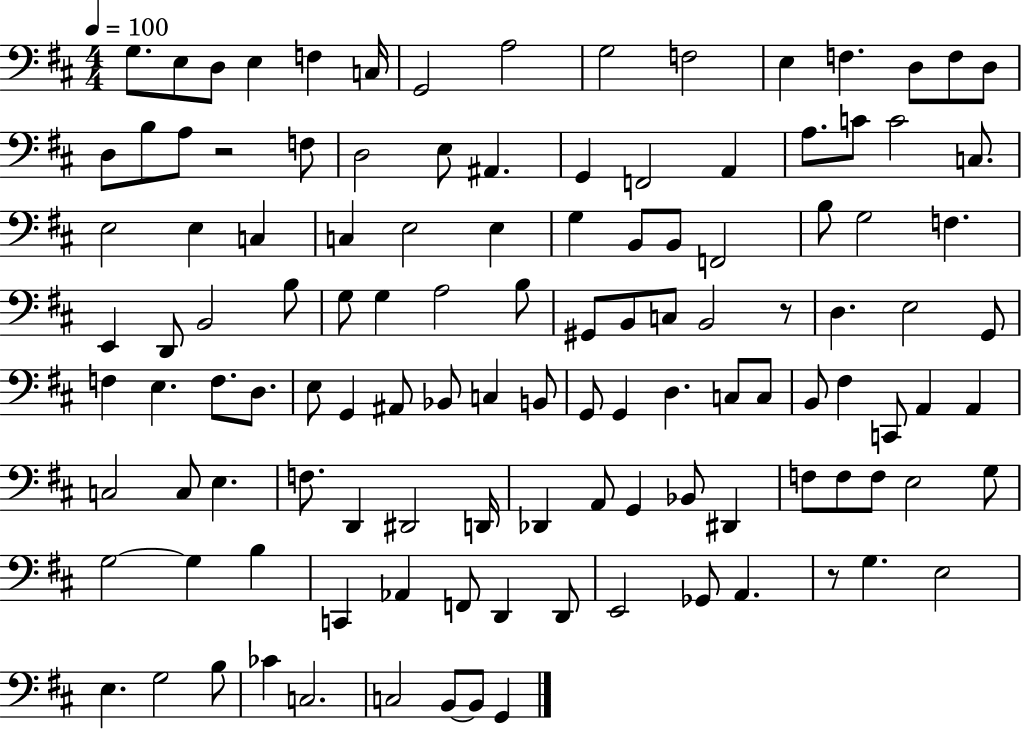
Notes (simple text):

G3/e. E3/e D3/e E3/q F3/q C3/s G2/h A3/h G3/h F3/h E3/q F3/q. D3/e F3/e D3/e D3/e B3/e A3/e R/h F3/e D3/h E3/e A#2/q. G2/q F2/h A2/q A3/e. C4/e C4/h C3/e. E3/h E3/q C3/q C3/q E3/h E3/q G3/q B2/e B2/e F2/h B3/e G3/h F3/q. E2/q D2/e B2/h B3/e G3/e G3/q A3/h B3/e G#2/e B2/e C3/e B2/h R/e D3/q. E3/h G2/e F3/q E3/q. F3/e. D3/e. E3/e G2/q A#2/e Bb2/e C3/q B2/e G2/e G2/q D3/q. C3/e C3/e B2/e F#3/q C2/e A2/q A2/q C3/h C3/e E3/q. F3/e. D2/q D#2/h D2/s Db2/q A2/e G2/q Bb2/e D#2/q F3/e F3/e F3/e E3/h G3/e G3/h G3/q B3/q C2/q Ab2/q F2/e D2/q D2/e E2/h Gb2/e A2/q. R/e G3/q. E3/h E3/q. G3/h B3/e Cb4/q C3/h. C3/h B2/e B2/e G2/q